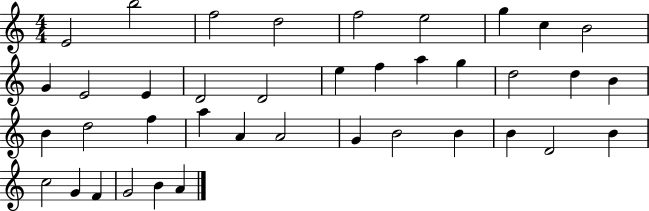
{
  \clef treble
  \numericTimeSignature
  \time 4/4
  \key c \major
  e'2 b''2 | f''2 d''2 | f''2 e''2 | g''4 c''4 b'2 | \break g'4 e'2 e'4 | d'2 d'2 | e''4 f''4 a''4 g''4 | d''2 d''4 b'4 | \break b'4 d''2 f''4 | a''4 a'4 a'2 | g'4 b'2 b'4 | b'4 d'2 b'4 | \break c''2 g'4 f'4 | g'2 b'4 a'4 | \bar "|."
}